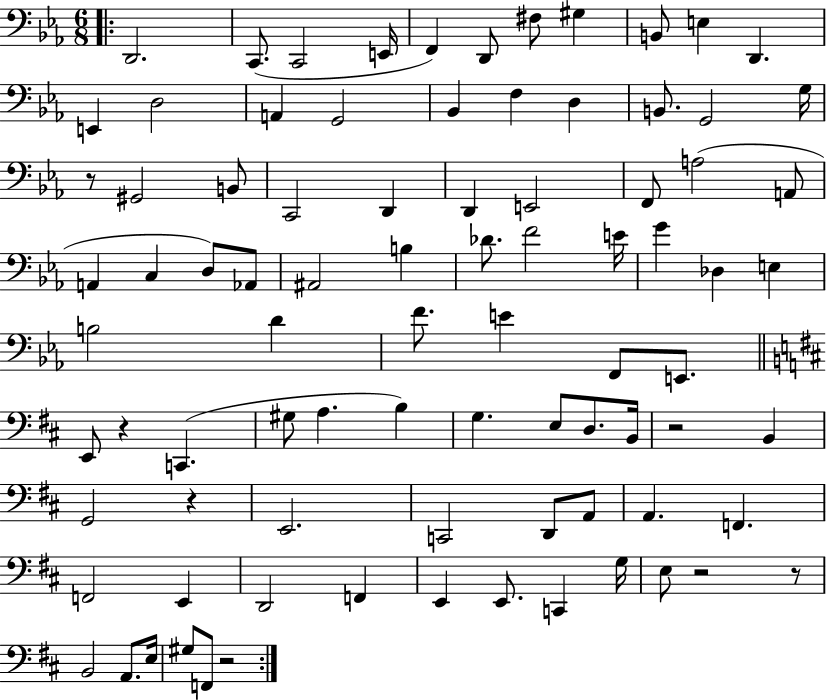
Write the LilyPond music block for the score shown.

{
  \clef bass
  \numericTimeSignature
  \time 6/8
  \key ees \major
  \repeat volta 2 { \bar ".|:" d,2. | c,8.( c,2 e,16 | f,4) d,8 fis8 gis4 | b,8 e4 d,4. | \break e,4 d2 | a,4 g,2 | bes,4 f4 d4 | b,8. g,2 g16 | \break r8 gis,2 b,8 | c,2 d,4 | d,4 e,2 | f,8 a2( a,8 | \break a,4 c4 d8) aes,8 | ais,2 b4 | des'8. f'2 e'16 | g'4 des4 e4 | \break b2 d'4 | f'8. e'4 f,8 e,8. | \bar "||" \break \key b \minor e,8 r4 c,4.( | gis8 a4. b4) | g4. e8 d8. b,16 | r2 b,4 | \break g,2 r4 | e,2. | c,2 d,8 a,8 | a,4. f,4. | \break f,2 e,4 | d,2 f,4 | e,4 e,8. c,4 g16 | e8 r2 r8 | \break b,2 a,8. e16 | gis8 f,8 r2 | }
}